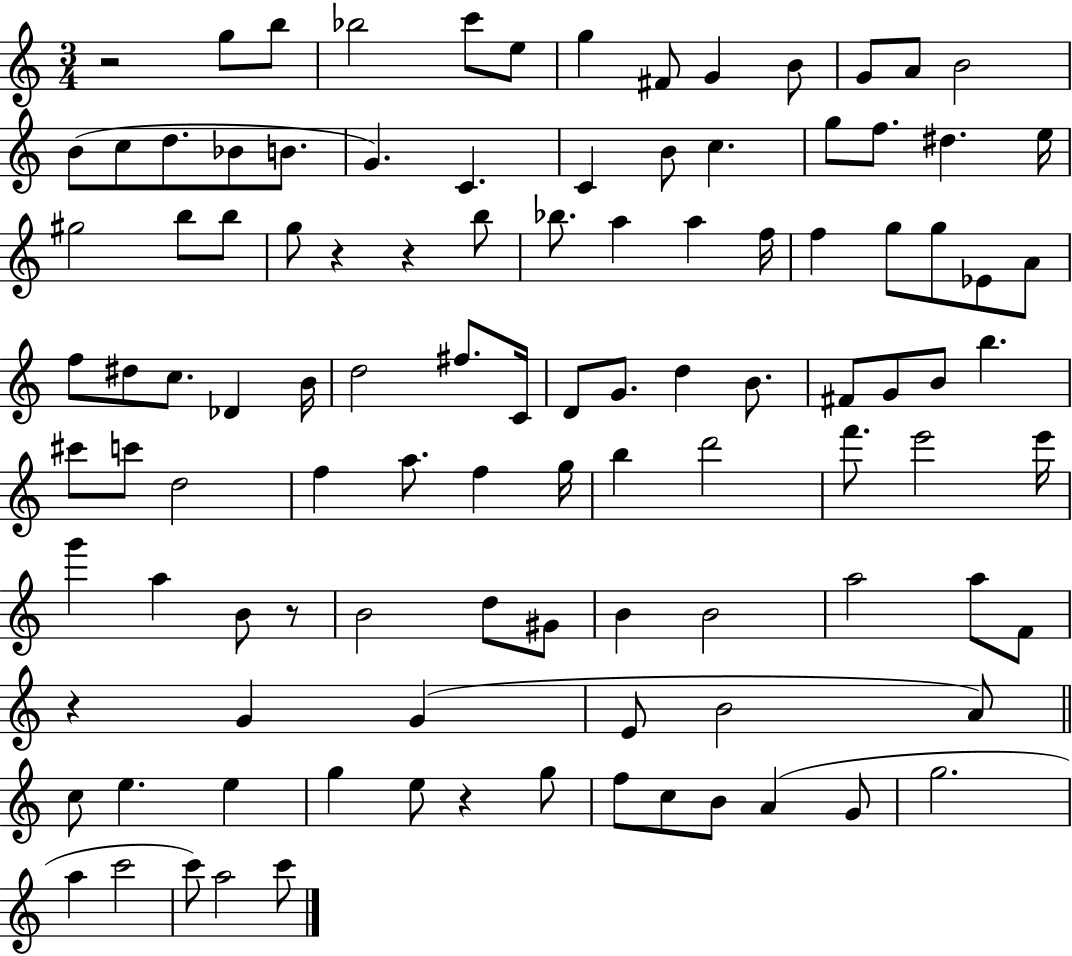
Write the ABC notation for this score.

X:1
T:
M:3/4
L:1/8
K:C
z4 g b | _b4 c' e | g2 ^F G2 B | G A B4 |
(B c d3/2 _B =B3/2 | G3) C3 | C2 B c3 | g f3/2 ^d3 e/2 |
^g4 b b | g z2 z2 b | _b3/2 a2 a2 f/2 | f2 g g _E A |
f ^d c3/2 _D2 B/2 | d4 ^f3/2 C/2 | D G3/2 d2 B3/2 | ^F G B b3 |
^c' =c' d4 | f2 a3/2 f2 g/2 | b2 d'4 | f'3/2 e'4 e'/2 |
g'2 a2 B z | B4 d ^G | B2 B4 | a4 a F |
z2 G2 (G2 | E B4 A) ||
K:Am
c e3 e2 | g2 e z2 g | f c B (A2 G | g6 |
a2 c'4 | c') a4 c' |]